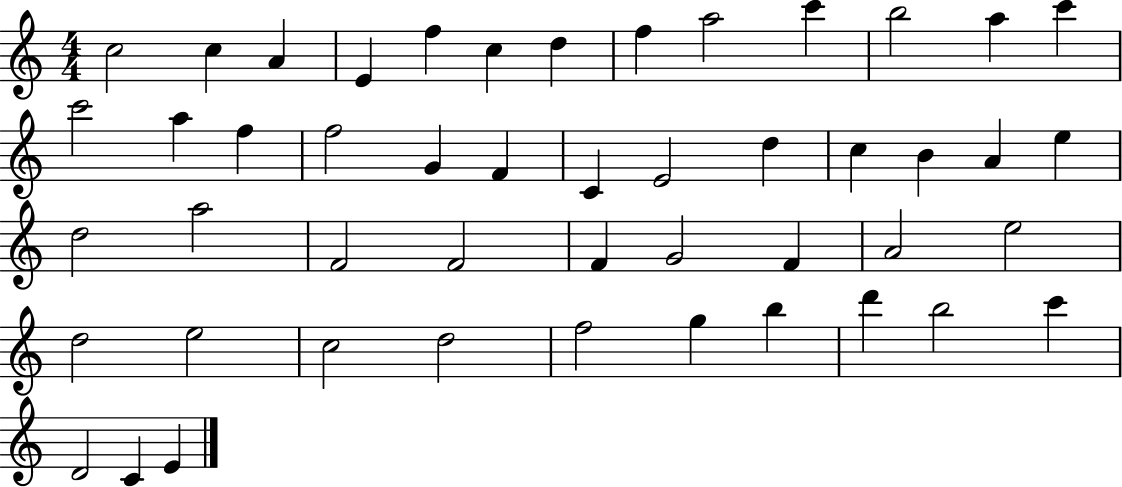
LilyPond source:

{
  \clef treble
  \numericTimeSignature
  \time 4/4
  \key c \major
  c''2 c''4 a'4 | e'4 f''4 c''4 d''4 | f''4 a''2 c'''4 | b''2 a''4 c'''4 | \break c'''2 a''4 f''4 | f''2 g'4 f'4 | c'4 e'2 d''4 | c''4 b'4 a'4 e''4 | \break d''2 a''2 | f'2 f'2 | f'4 g'2 f'4 | a'2 e''2 | \break d''2 e''2 | c''2 d''2 | f''2 g''4 b''4 | d'''4 b''2 c'''4 | \break d'2 c'4 e'4 | \bar "|."
}